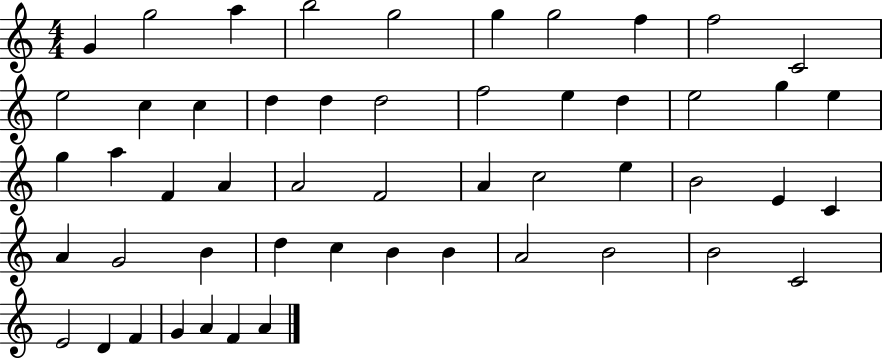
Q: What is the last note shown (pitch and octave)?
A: A4